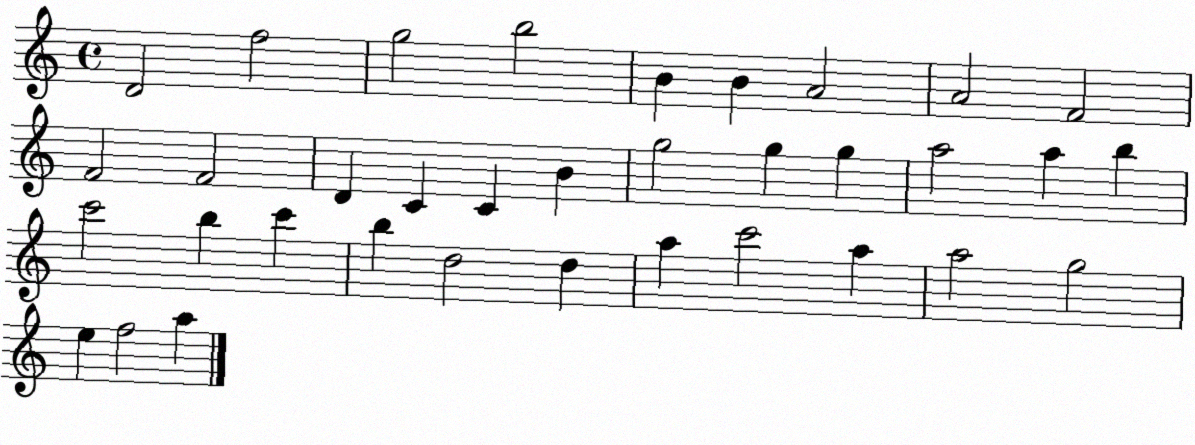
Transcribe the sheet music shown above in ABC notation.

X:1
T:
M:C
L:1/8
K:C
D4 f4 | g4 b4 | B2 B2 A4 | A4 F4 |
F4 F4 | D2 C2 C2 B2 | g4 g2 g2 | a4 a2 b2 |
c'4 b2 c'2 | b2 d4 d2 | a2 c'4 a2 | a4 g4 |
e2 f4 a2 |]